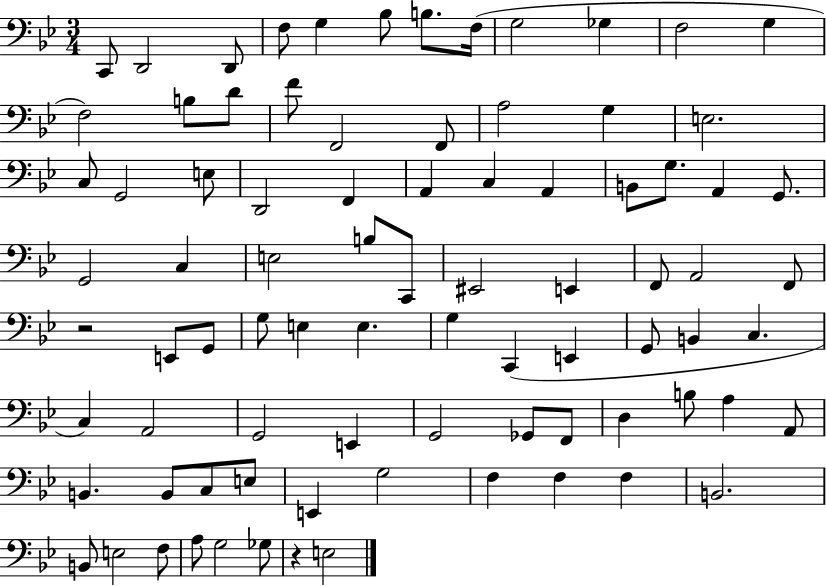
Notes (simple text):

C2/e D2/h D2/e F3/e G3/q Bb3/e B3/e. F3/s G3/h Gb3/q F3/h G3/q F3/h B3/e D4/e F4/e F2/h F2/e A3/h G3/q E3/h. C3/e G2/h E3/e D2/h F2/q A2/q C3/q A2/q B2/e G3/e. A2/q G2/e. G2/h C3/q E3/h B3/e C2/e E#2/h E2/q F2/e A2/h F2/e R/h E2/e G2/e G3/e E3/q E3/q. G3/q C2/q E2/q G2/e B2/q C3/q. C3/q A2/h G2/h E2/q G2/h Gb2/e F2/e D3/q B3/e A3/q A2/e B2/q. B2/e C3/e E3/e E2/q G3/h F3/q F3/q F3/q B2/h. B2/e E3/h F3/e A3/e G3/h Gb3/e R/q E3/h